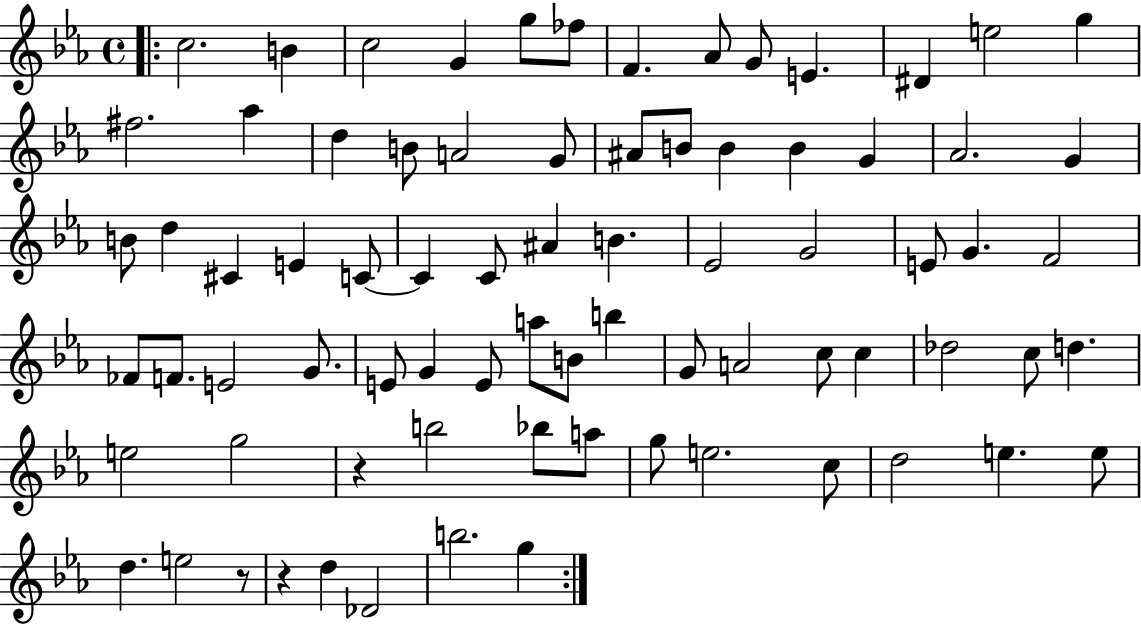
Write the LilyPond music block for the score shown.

{
  \clef treble
  \time 4/4
  \defaultTimeSignature
  \key ees \major
  \repeat volta 2 { \bar ".|:" c''2. b'4 | c''2 g'4 g''8 fes''8 | f'4. aes'8 g'8 e'4. | dis'4 e''2 g''4 | \break fis''2. aes''4 | d''4 b'8 a'2 g'8 | ais'8 b'8 b'4 b'4 g'4 | aes'2. g'4 | \break b'8 d''4 cis'4 e'4 c'8~ | c'4 c'8 ais'4 b'4. | ees'2 g'2 | e'8 g'4. f'2 | \break fes'8 f'8. e'2 g'8. | e'8 g'4 e'8 a''8 b'8 b''4 | g'8 a'2 c''8 c''4 | des''2 c''8 d''4. | \break e''2 g''2 | r4 b''2 bes''8 a''8 | g''8 e''2. c''8 | d''2 e''4. e''8 | \break d''4. e''2 r8 | r4 d''4 des'2 | b''2. g''4 | }
}